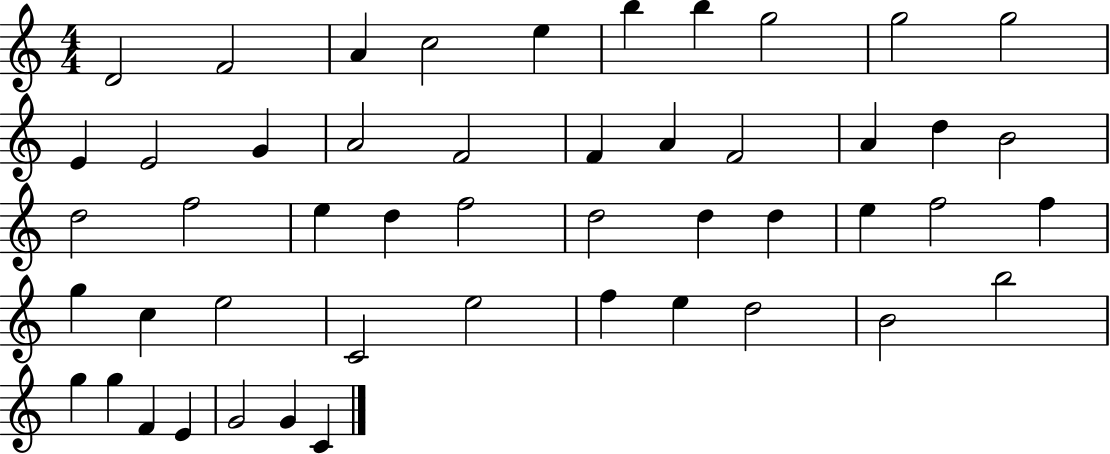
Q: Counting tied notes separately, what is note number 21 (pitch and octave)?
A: B4